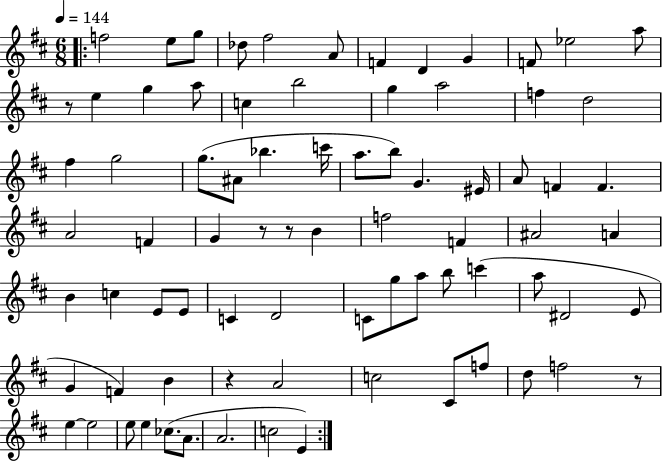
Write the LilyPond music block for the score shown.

{
  \clef treble
  \numericTimeSignature
  \time 6/8
  \key d \major
  \tempo 4 = 144
  \repeat volta 2 { \bar ".|:" f''2 e''8 g''8 | des''8 fis''2 a'8 | f'4 d'4 g'4 | f'8 ees''2 a''8 | \break r8 e''4 g''4 a''8 | c''4 b''2 | g''4 a''2 | f''4 d''2 | \break fis''4 g''2 | g''8.( ais'8 bes''4. c'''16 | a''8. b''8) g'4. eis'16 | a'8 f'4 f'4. | \break a'2 f'4 | g'4 r8 r8 b'4 | f''2 f'4 | ais'2 a'4 | \break b'4 c''4 e'8 e'8 | c'4 d'2 | c'8 g''8 a''8 b''8 c'''4( | a''8 dis'2 e'8 | \break g'4 f'4) b'4 | r4 a'2 | c''2 cis'8 f''8 | d''8 f''2 r8 | \break e''4~ e''2 | e''8 e''4 ces''8.( a'8. | a'2. | c''2 e'4) | \break }
}